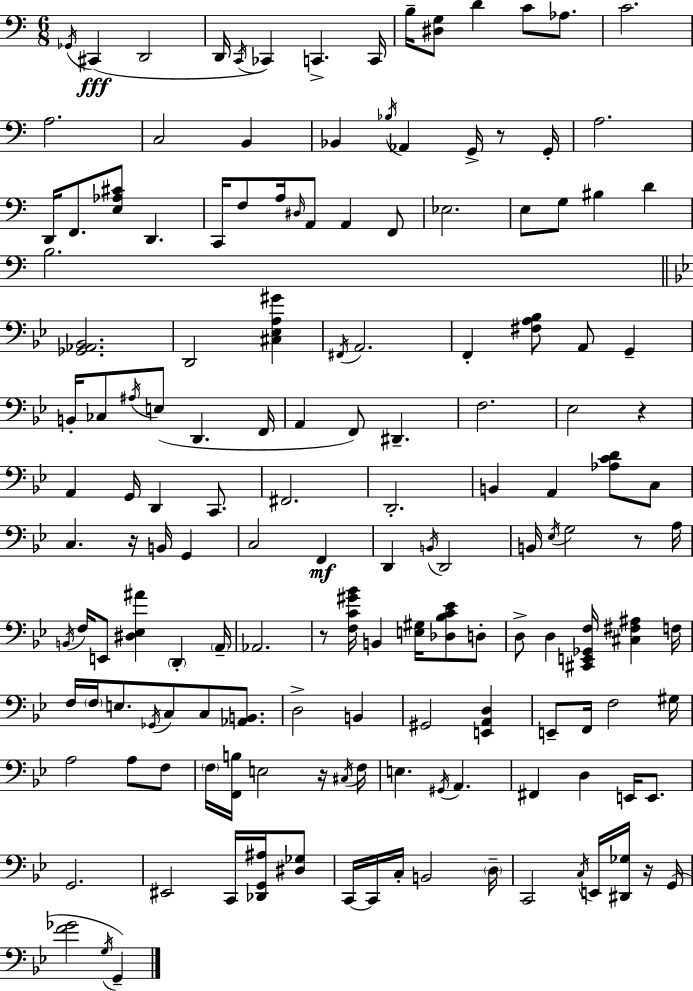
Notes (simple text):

{Gb2/s} C#2/q D2/h D2/s {C2/s} Cb2/q C2/q. C2/s B3/s [D#3,G3]/e D4/q C4/e Ab3/e. C4/h. A3/h. C3/h B2/q Bb2/q {Bb3/s} Ab2/q G2/s R/e G2/s A3/h. D2/s F2/e. [E3,Ab3,C#4]/e D2/q. C2/s F3/e A3/s {D#3/s} A2/e A2/q F2/e Eb3/h. E3/e G3/e B#3/q D4/q B3/h. [Gb2,Ab2,Bb2]/h. D2/h [C#3,Eb3,A3,G#4]/q {F#2/s} A2/h. F2/q [F#3,A3,Bb3]/e A2/e G2/q B2/s Cb3/e {A#3/s} E3/e D2/q. F2/s A2/q F2/e D#2/q. F3/h. Eb3/h R/q A2/q G2/s D2/q C2/e. F#2/h. D2/h. B2/q A2/q [Ab3,C4,D4]/e C3/e C3/q. R/s B2/s G2/q C3/h F2/q D2/q {B2/s} D2/h B2/s {Eb3/s} G3/h R/e A3/s {B2/s} F3/s E2/e [D#3,Eb3,A#4]/q D2/q A2/s Ab2/h. R/e [F3,C4,G#4,Bb4]/s B2/q [E3,G#3]/s [Db3,Bb3,C4,Eb4]/e D3/e D3/e D3/q [C#2,E2,Gb2,F3]/s [C#3,F#3,A#3]/q F3/s F3/s F3/s E3/e. {Gb2/s} C3/e C3/e [Ab2,B2]/e. D3/h B2/q G#2/h [E2,A2,D3]/q E2/e F2/s F3/h G#3/s A3/h A3/e F3/e F3/s [F2,B3]/s E3/h R/s {C#3/s} F3/s E3/q. {G#2/s} A2/q. F#2/q D3/q E2/s E2/e. G2/h. E#2/h C2/s [Db2,G2,A#3]/s [D#3,Gb3]/e C2/s C2/s C3/s B2/h D3/s C2/h {C3/s} E2/s [D#2,Gb3]/s R/s G2/s [F4,Gb4]/h {G3/s} G2/q